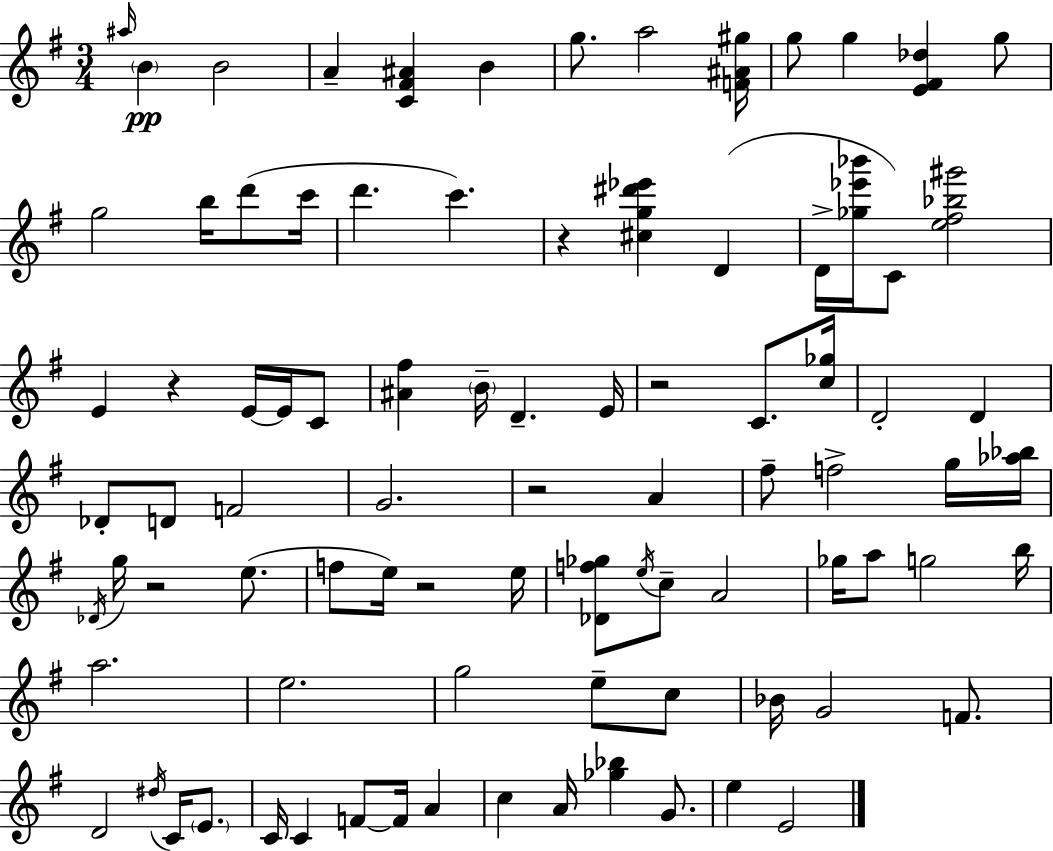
{
  \clef treble
  \numericTimeSignature
  \time 3/4
  \key e \minor
  \grace { ais''16 }\pp \parenthesize b'4 b'2 | a'4-- <c' fis' ais'>4 b'4 | g''8. a''2 <f' ais' gis''>16 | g''8 g''4 <e' fis' des''>4 g''8 | \break g''2 b''16 d'''8( c'''16 | d'''4. c'''4.) | r4 <cis'' g'' dis''' ees'''>4 d'4( | d'16-> <ges'' ees''' bes'''>16 c'8) <e'' fis'' bes'' gis'''>2 | \break e'4 r4 e'16~ e'16 c'8 | <ais' fis''>4 \parenthesize b'16-- d'4.-- e'16 | r2 c'8. <c'' ges''>16 | d'2-. d'4 | \break des'8-. d'8 f'2 | g'2. | r2 a'4 | fis''8-- f''2-> g''16 <aes'' bes''>16 | \break \acciaccatura { des'16 } g''16 r2 e''8.( | f''8 e''16) r2 e''16 | <des' f'' ges''>8 \acciaccatura { e''16 } c''8-- a'2 | ges''16 a''8 g''2 b''16 | \break a''2. | e''2. | g''2 e''8-- c''8 | bes'16 g'2 f'8. | \break d'2 \acciaccatura { dis''16 } c'16 \parenthesize e'8. | c'16 c'4 f'8~ f'16 a'4 | c''4 a'16 <ges'' bes''>4 g'8. | e''4 e'2 | \break \bar "|."
}